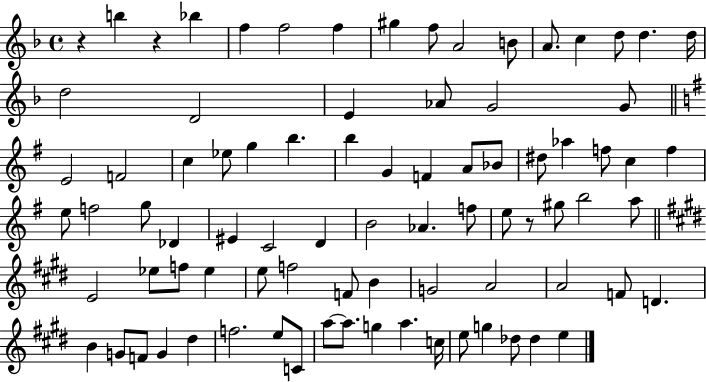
X:1
T:
M:C
L:1/8
K:F
z2 =b2 z2 _b2 | f2 f4 f2 | ^g2 f A4 =B | A3/2 c2 d d3 d/2 |
d4 D4 | E2 _A G4 G ||
K:G
E4 =F4 | c2 _e g2 b3 | b2 G2 =F2 A _B | ^d _a2 =f c2 =f2 |
e =f4 g _D2 | ^E2 C4 D2 | B4 _A3 =f | e z ^g b4 a ||
K:E
E4 _e =f _e2 | e =f4 =F B2 | =G4 A4 | A4 =F =D3 |
B2 =G =F =G2 d2 | =f6 e =C | a- a3/2 =g2 a3 =c/2 | e =g2 _d _d2 e2 |]